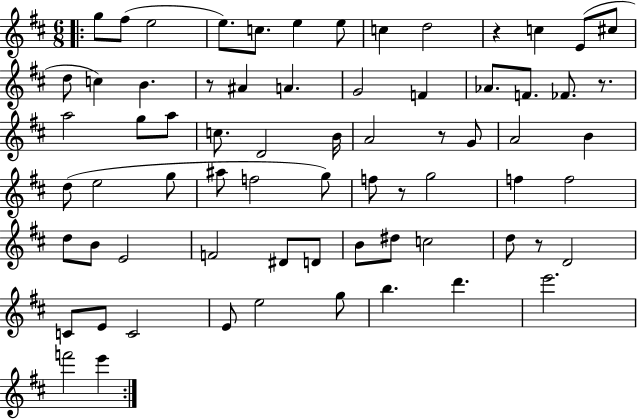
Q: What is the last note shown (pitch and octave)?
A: E6